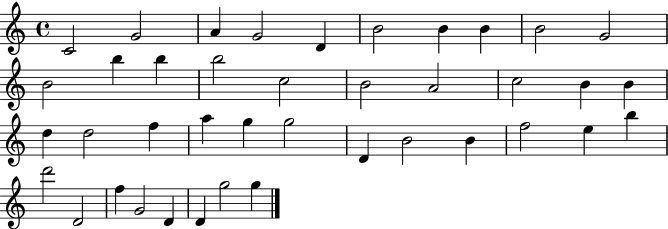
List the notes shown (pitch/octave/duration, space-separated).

C4/h G4/h A4/q G4/h D4/q B4/h B4/q B4/q B4/h G4/h B4/h B5/q B5/q B5/h C5/h B4/h A4/h C5/h B4/q B4/q D5/q D5/h F5/q A5/q G5/q G5/h D4/q B4/h B4/q F5/h E5/q B5/q D6/h D4/h F5/q G4/h D4/q D4/q G5/h G5/q